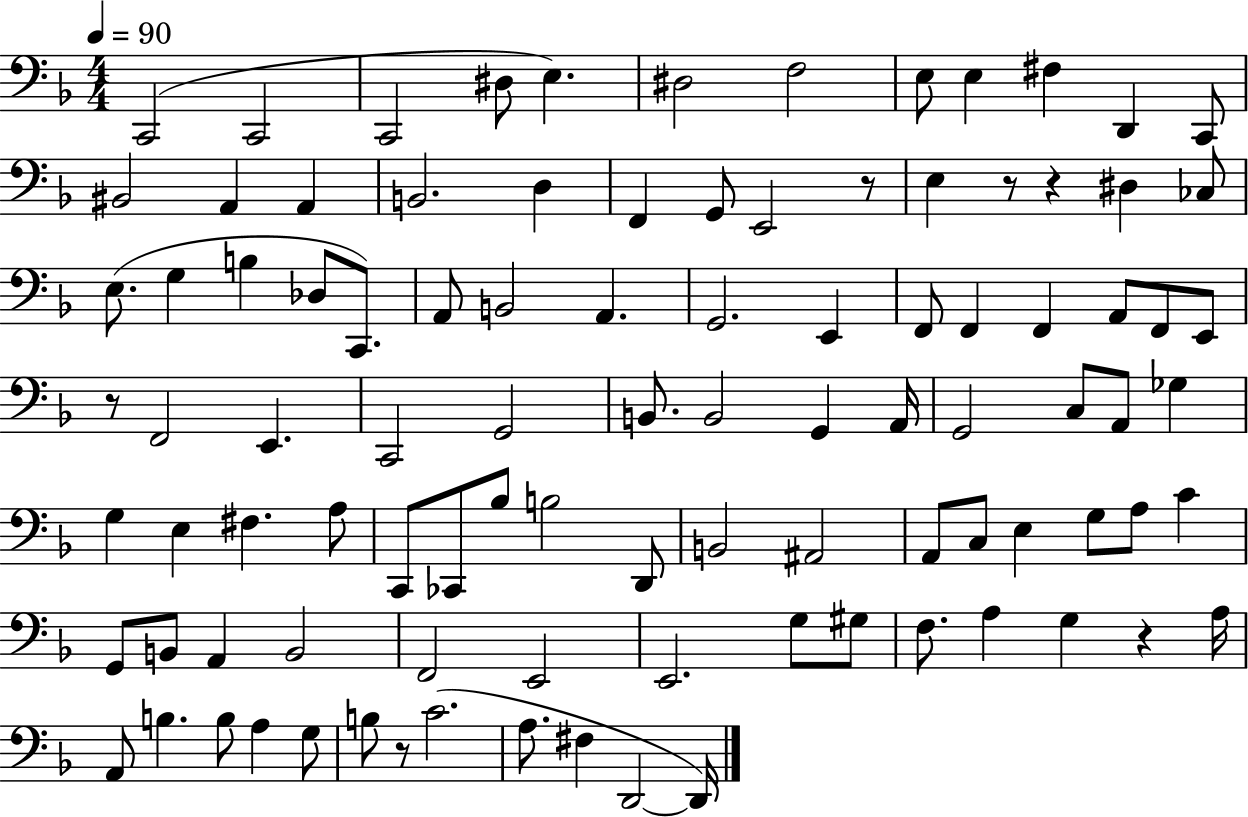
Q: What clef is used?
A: bass